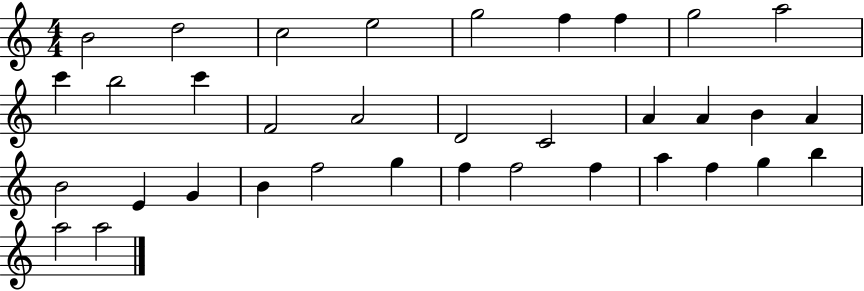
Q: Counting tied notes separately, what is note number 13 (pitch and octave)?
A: F4